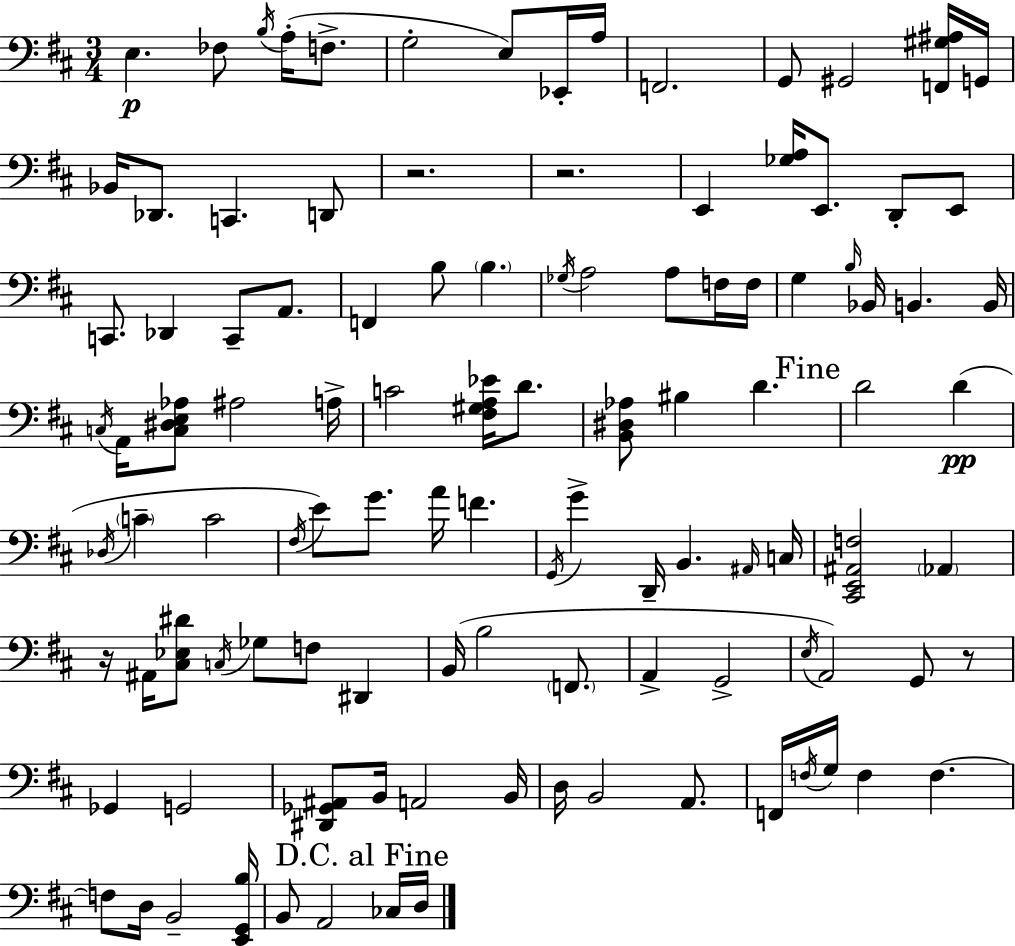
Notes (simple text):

E3/q. Fb3/e {B3/s} A3/s F3/e. G3/h E3/e Eb2/s A3/s F2/h. G2/e G#2/h [F2,G#3,A#3]/s G2/s Bb2/s Db2/e. C2/q. D2/e R/h. R/h. E2/q [Gb3,A3]/s E2/e. D2/e E2/e C2/e. Db2/q C2/e A2/e. F2/q B3/e B3/q. {Gb3/s} A3/h A3/e F3/s F3/s G3/q {B3/s} Bb2/s B2/q. B2/s {C3/s} A2/s [C3,D#3,E3,Ab3]/e A#3/h A3/s C4/h [F#3,G#3,A3,Eb4]/s D4/e. [B2,D#3,Ab3]/e B#3/q D4/q. D4/h D4/q {Db3/s} C4/q C4/h {F#3/s} E4/e G4/e. A4/s F4/q. {G2/s} G4/q D2/s B2/q. {A#2/s} C3/s [C#2,E2,A#2,F3]/h Ab2/q R/s A#2/s [C#3,Eb3,D#4]/e {C3/s} Gb3/e F3/e D#2/q B2/s B3/h F2/e. A2/q G2/h {E3/s} A2/h G2/e R/e Gb2/q G2/h [D#2,Gb2,A#2]/e B2/s A2/h B2/s D3/s B2/h A2/e. F2/s {F3/s} G3/s F3/q F3/q. F3/e D3/s B2/h [E2,G2,B3]/s B2/e A2/h Cb3/s D3/s